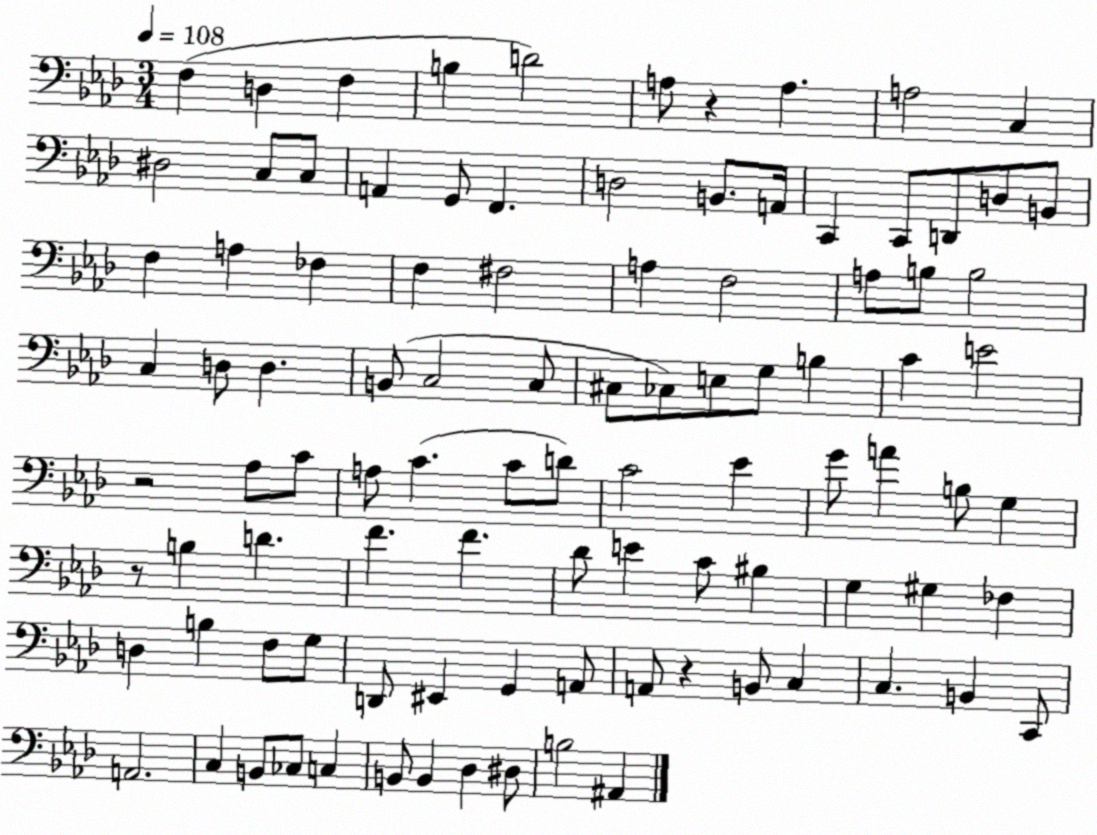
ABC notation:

X:1
T:
M:3/4
L:1/8
Q:1/4=108
K:Ab clef=bass
(F,2 =D,2 F,2 | =B,2 =D4) | =A, z2 =A,3 | =A,4 C,2 |
^D,4 C, C, | =A,,2 G,, F,,3 | =D,4 =B,,3/2 =A,,/2 | C,,2 C,, =D,, =D, =B,, |
F,2 =A,2 _F,2 | F,2 ^F,4 | =A,2 F,4 | =A, =B, =B,4 |
C,2 =D, =D,3 | (=B,, C,4 C, | ^C, _C,) =E, G, =B,2 | C2 =E4 |
z4 A, C | =A, (C3 C =D) | C4 E2 | G =A2 =B, G,2 |
z =B,2 =D3 | F3 F3 | D =E2 C ^B,2 | G,2 ^G,2 _F,2 |
=D,2 =B,2 F, G, | =D,, ^E,,2 G,,2 =A,, | =A,, z2 =B,, C,2 | C,3 =B,,2 C,, |
=A,,6 | C,2 =B,, _C, =C,2 | =B,, =B,,2 D,2 ^D, | =B,4 ^A,,2 |]